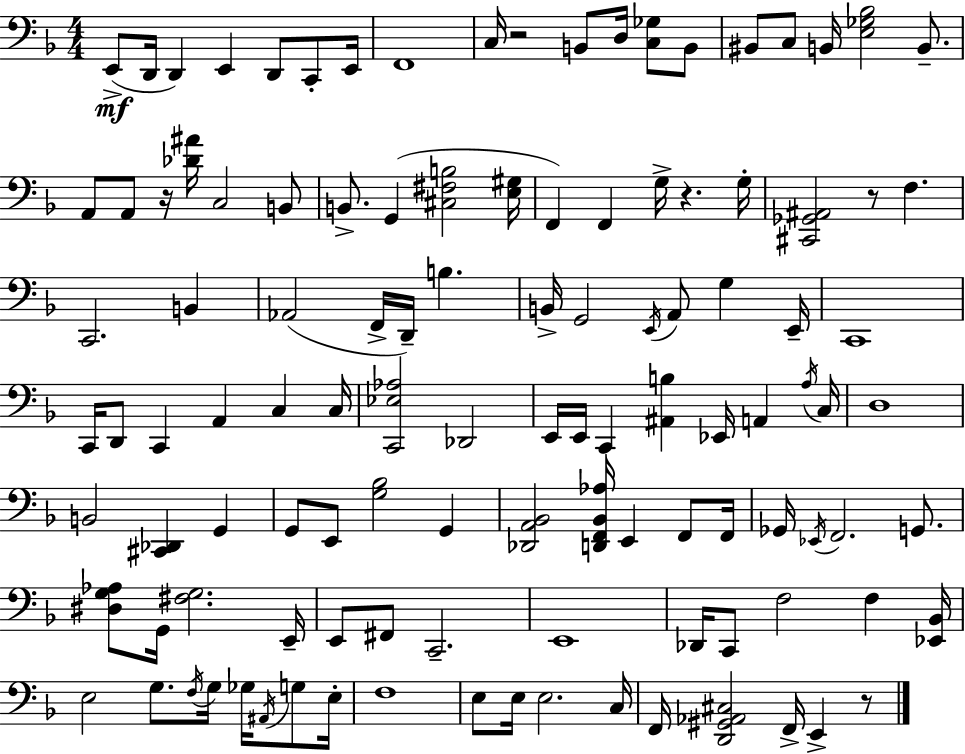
{
  \clef bass
  \numericTimeSignature
  \time 4/4
  \key f \major
  e,8->(\mf d,16 d,4) e,4 d,8 c,8-. e,16 | f,1 | c16 r2 b,8 d16 <c ges>8 b,8 | bis,8 c8 b,16 <e ges bes>2 b,8.-- | \break a,8 a,8 r16 <des' ais'>16 c2 b,8 | b,8.-> g,4( <cis fis b>2 <e gis>16 | f,4) f,4 g16-> r4. g16-. | <cis, ges, ais,>2 r8 f4. | \break c,2. b,4 | aes,2( f,16-> d,16--) b4. | b,16-> g,2 \acciaccatura { e,16 } a,8 g4 e,16-- | c,1 | \break c,16 d,8 c,4 a,4 c4 c16 | <c, ees aes>2 des,2 | e,16 e,16 c,4 <ais, b>4 ees,16 a,4 \acciaccatura { a16 } c16 | d1 | \break b,2 <cis, des,>4 g,4 | g,8 e,8 <g bes>2 g,4 | <des, a, bes,>2 <d, f, bes, aes>16 e,4 f,8 f,16 | ges,16 \acciaccatura { ees,16 } f,2. g,8. | \break <dis g aes>8 g,16 <fis g>2. e,16-- | e,8 fis,8 c,2.-- | e,1 | des,16 c,8 f2 f4 <ees, bes,>16 | \break e2 g8. \acciaccatura { f16 } g16 ges16 \acciaccatura { ais,16 } g8 e16-. | f1 | e8 e16 e2. c16 | f,16 <d, gis, aes, cis>2 f,16-> e,4-> r8 | \break \bar "|."
}